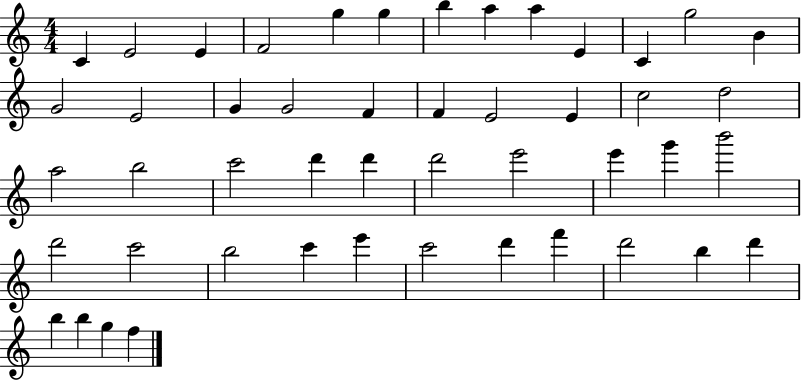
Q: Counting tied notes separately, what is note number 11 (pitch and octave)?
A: C4